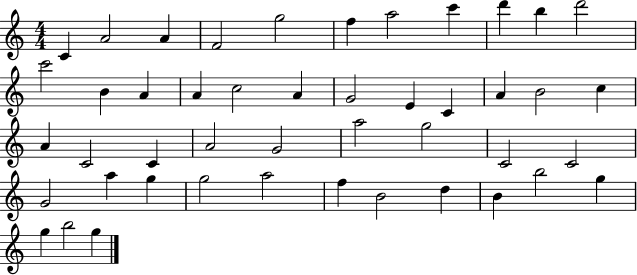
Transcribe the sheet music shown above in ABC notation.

X:1
T:
M:4/4
L:1/8
K:C
C2 A4 A2 | F4 g4 | f2 a4 c'2 | d'2 b2 d'4 |
c'4 B2 A2 | A2 c4 A2 | G4 E2 C2 | A2 B4 c2 |
A2 C4 C2 | A4 G4 | a4 g4 | C4 C4 |
G4 a2 g2 | g4 a4 | f2 B4 d2 | B2 b4 g2 |
g2 b4 g2 |]